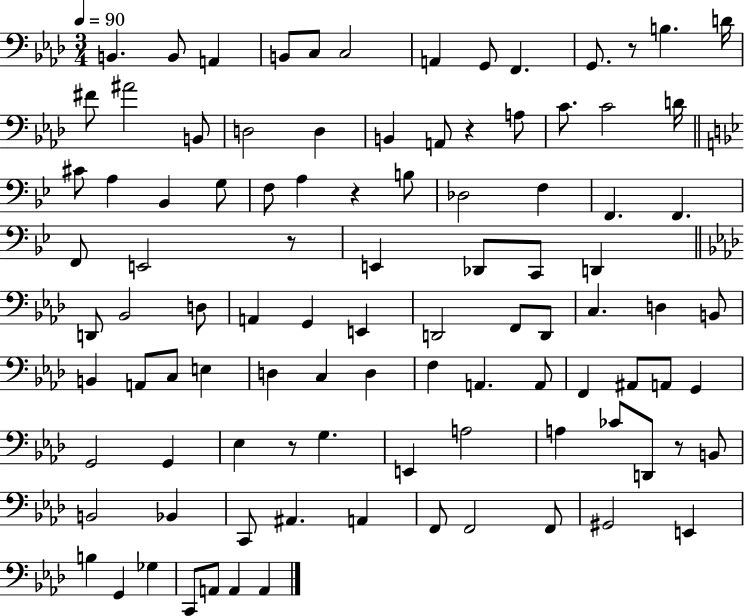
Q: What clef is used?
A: bass